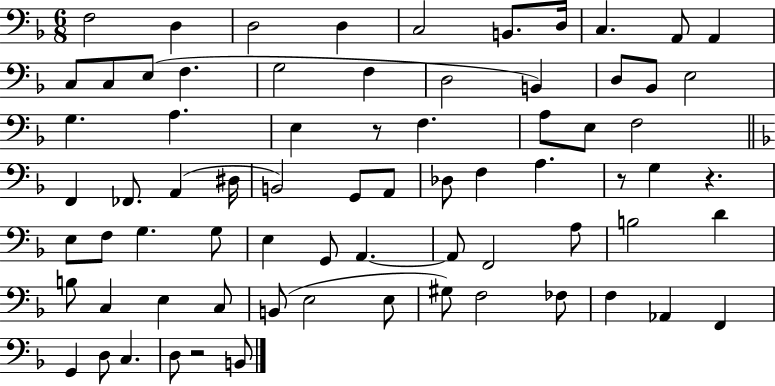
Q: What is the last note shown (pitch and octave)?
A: B2